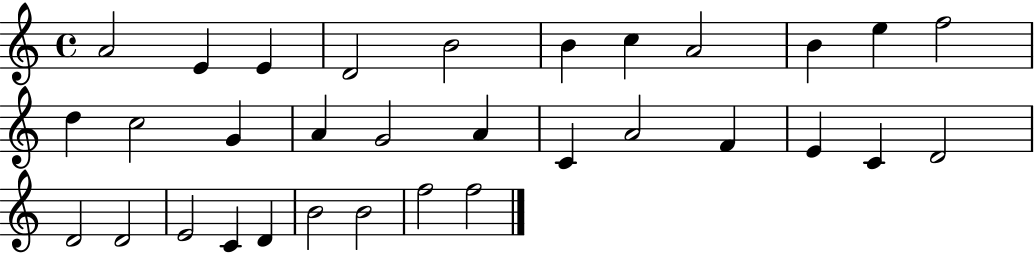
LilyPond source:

{
  \clef treble
  \time 4/4
  \defaultTimeSignature
  \key c \major
  a'2 e'4 e'4 | d'2 b'2 | b'4 c''4 a'2 | b'4 e''4 f''2 | \break d''4 c''2 g'4 | a'4 g'2 a'4 | c'4 a'2 f'4 | e'4 c'4 d'2 | \break d'2 d'2 | e'2 c'4 d'4 | b'2 b'2 | f''2 f''2 | \break \bar "|."
}